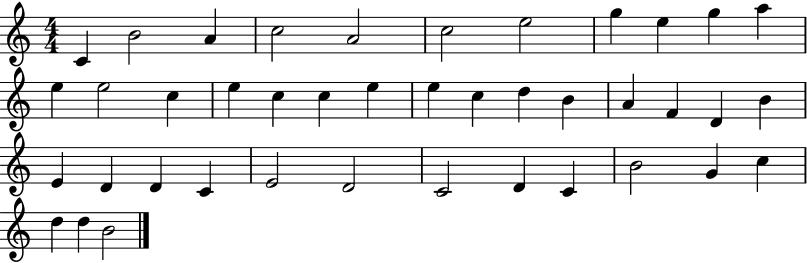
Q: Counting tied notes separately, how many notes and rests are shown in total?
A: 41